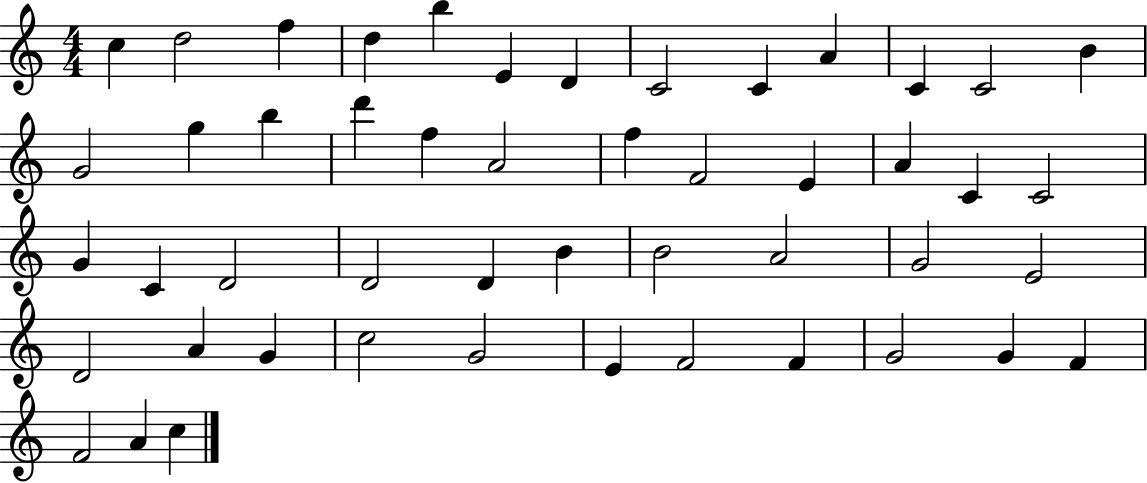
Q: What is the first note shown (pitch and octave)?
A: C5